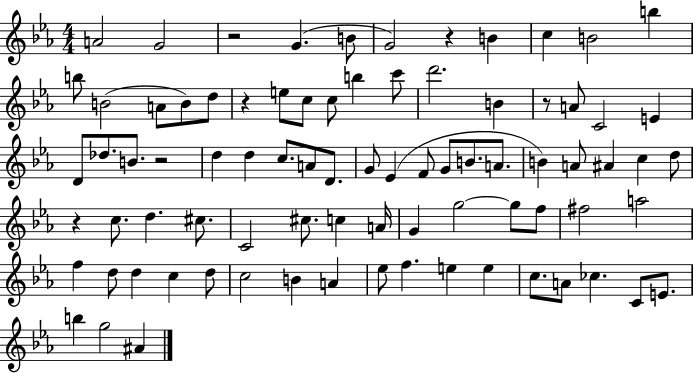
{
  \clef treble
  \numericTimeSignature
  \time 4/4
  \key ees \major
  a'2 g'2 | r2 g'4.( b'8 | g'2) r4 b'4 | c''4 b'2 b''4 | \break b''8 b'2( a'8 b'8) d''8 | r4 e''8 c''8 c''8 b''4 c'''8 | d'''2. b'4 | r8 a'8 c'2 e'4 | \break d'8 des''8. b'8. r2 | d''4 d''4 c''8. a'8 d'8. | g'8 ees'4( f'8 g'8 b'8. a'8. | b'4) a'8 ais'4 c''4 d''8 | \break r4 c''8. d''4. cis''8. | c'2 cis''8. c''4 a'16 | g'4 g''2~ g''8 f''8 | fis''2 a''2 | \break f''4 d''8 d''4 c''4 d''8 | c''2 b'4 a'4 | ees''8 f''4. e''4 e''4 | c''8. a'8 ces''4. c'8 e'8. | \break b''4 g''2 ais'4 | \bar "|."
}